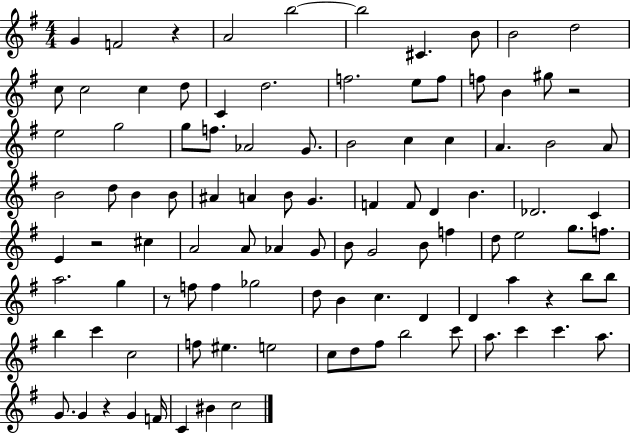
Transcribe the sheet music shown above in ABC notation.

X:1
T:
M:4/4
L:1/8
K:G
G2 =F4 z2 | A4 b4- | b4 ^C3 B | B4 d4 |
c c4 c2 d | C2 d6 | =f6 e =f | =f B2 ^g z4 |
e4 g4 | g =f3/2 _A4 G3/2 | B4 c2 c2 | A3 B4 A |
B4 d B2 B | ^A2 =A2 B G3 | =F2 =F D2 B3 | _D6 C2 |
E2 z4 ^c2 | A4 A _A2 G | B G4 B =f2 | d e4 g3/2 =f3/2 |
a6 g2 | z =f =f2 _g4 | d B2 c3 D2 | D2 a2 z2 b b |
b2 c'2 c4 | =f ^e3 =e4 | c d f b4 c' | a3/2 c'2 c'3 a3/2 |
G3/2 G2 z2 G2 =F/2 | C2 ^B2 c4 |]